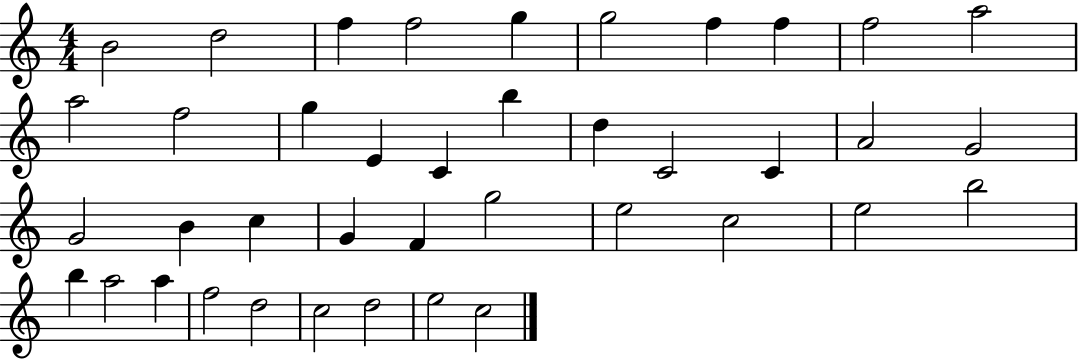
B4/h D5/h F5/q F5/h G5/q G5/h F5/q F5/q F5/h A5/h A5/h F5/h G5/q E4/q C4/q B5/q D5/q C4/h C4/q A4/h G4/h G4/h B4/q C5/q G4/q F4/q G5/h E5/h C5/h E5/h B5/h B5/q A5/h A5/q F5/h D5/h C5/h D5/h E5/h C5/h